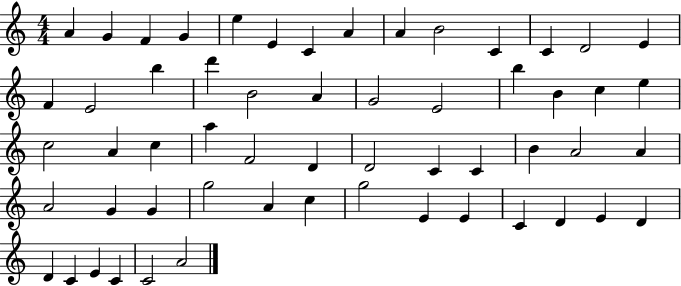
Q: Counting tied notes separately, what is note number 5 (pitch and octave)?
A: E5